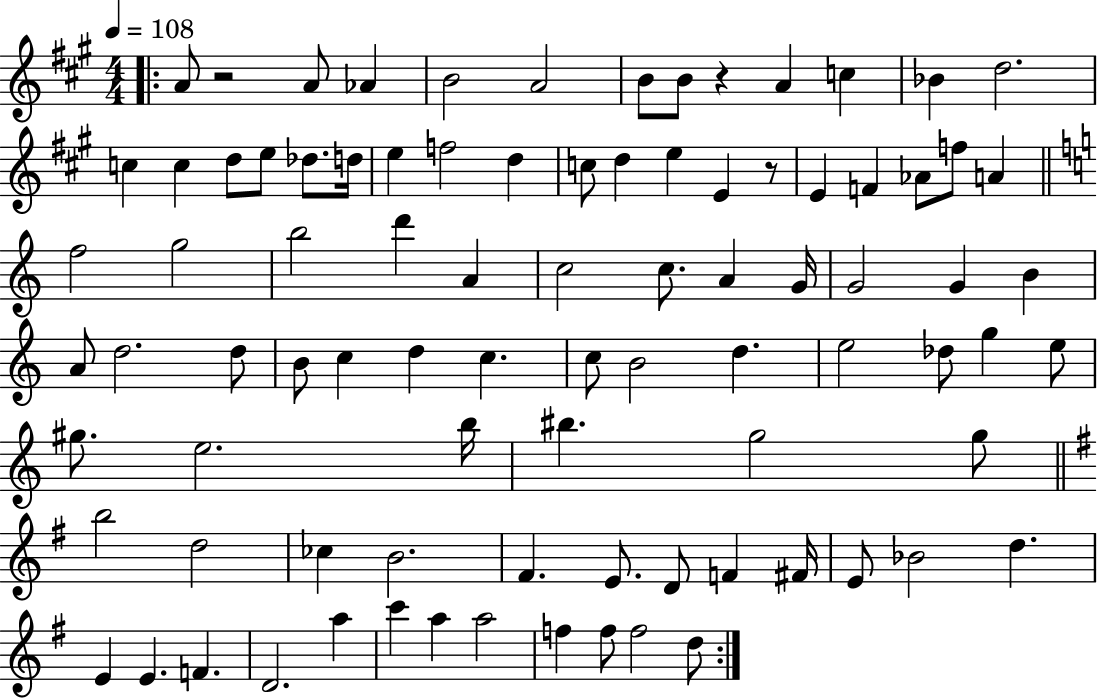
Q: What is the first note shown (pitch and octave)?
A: A4